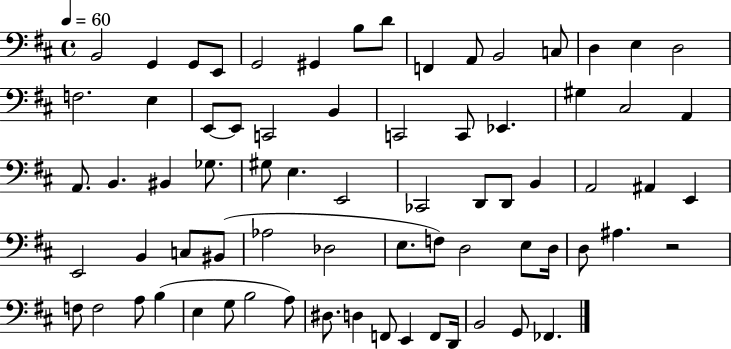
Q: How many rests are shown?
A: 1